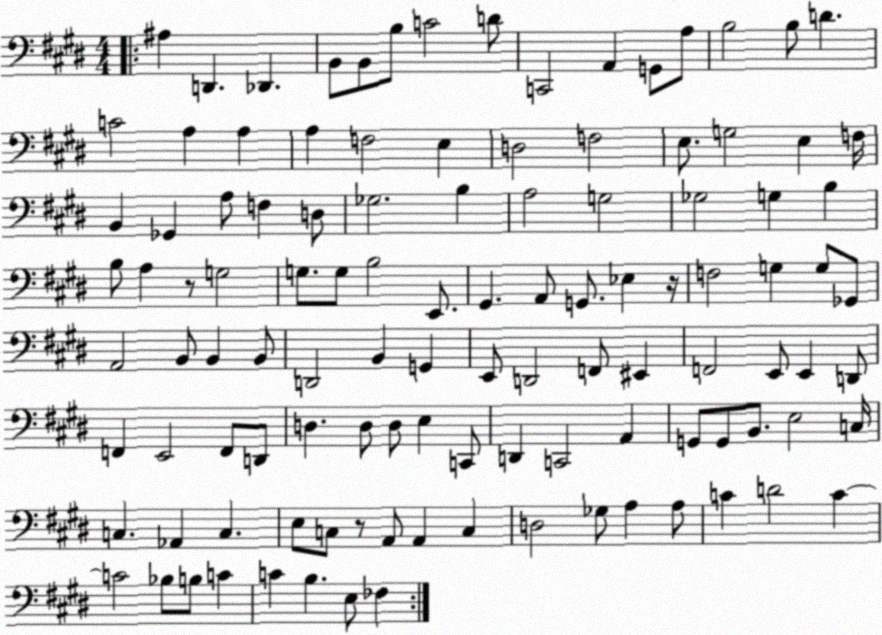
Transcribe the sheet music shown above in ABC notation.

X:1
T:
M:4/4
L:1/8
K:E clef=bass
|: ^A,2 =D,,3 _D,,3 | B,, B,, B, =C4 =D | =C,,4 A,,2 =G,, A, | B,4 B, =D3 |
=C4 A,2 A,2 | A,2 =F,4 E,2 | =D,4 =F,4 | E,3/2 =G,4 E,2 =F,/2 |
B,,2 _G,,2 A, =F,2 =D, | _G,6 B,2 | A,4 =G,4 | _G,4 =G,2 B,2 |
B, A,2 z =G,4 | =G,3/2 =G, B,4 E,,3/2 | G,,3 A,, =G,,3/2 _E,2 z/2 | =F,4 =G,2 =G, _G,, |
A,,4 B,, B,,2 B,, | =D,,4 B,,2 =G,,2 | E,, =D,,4 =F,, ^E,,2 | =F,,4 E,, E,,2 =D,, |
=F,,2 E,,4 =F,, =D,, | =D,3 =D, =D, E,2 =C,, | =D,,2 =C,,4 A,,2 | =G,, =G,, B,,3/2 E,4 =C,/2 |
=C,3 _A,,2 =C,3 | E, =C, z A,, A,,2 =C,2 | =D,4 _G, A,2 A, | =C2 =D4 =C2- |
=C4 _B, =B, =C2 | =C2 B,3 E, _F,2 :|